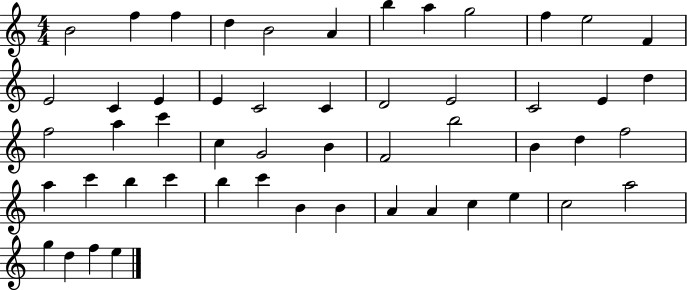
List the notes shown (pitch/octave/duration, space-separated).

B4/h F5/q F5/q D5/q B4/h A4/q B5/q A5/q G5/h F5/q E5/h F4/q E4/h C4/q E4/q E4/q C4/h C4/q D4/h E4/h C4/h E4/q D5/q F5/h A5/q C6/q C5/q G4/h B4/q F4/h B5/h B4/q D5/q F5/h A5/q C6/q B5/q C6/q B5/q C6/q B4/q B4/q A4/q A4/q C5/q E5/q C5/h A5/h G5/q D5/q F5/q E5/q